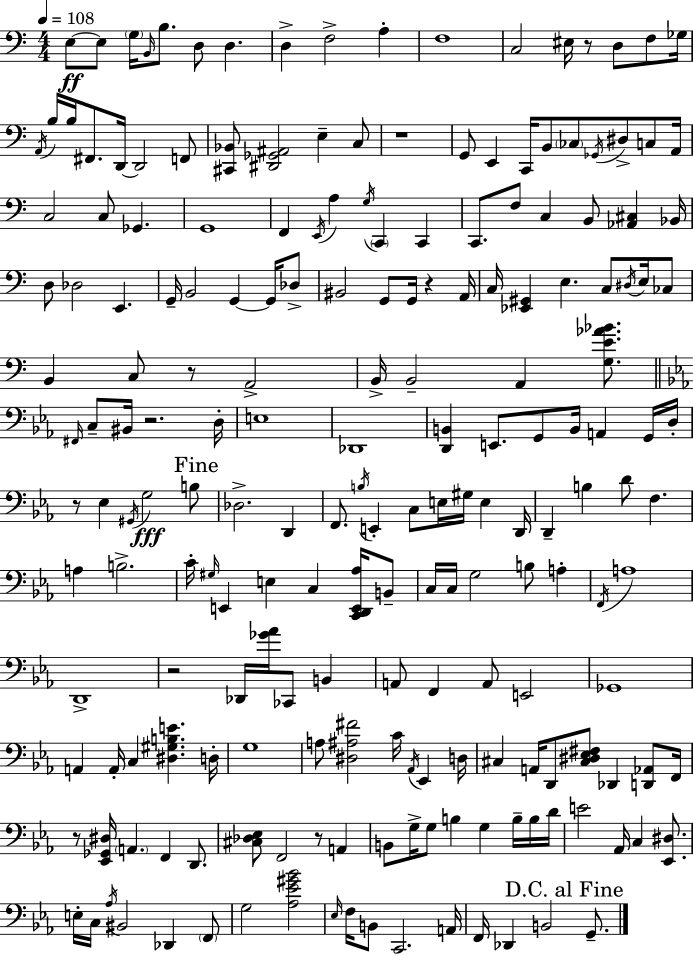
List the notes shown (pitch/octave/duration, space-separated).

E3/e E3/e G3/s {B2/s} B3/e. D3/e D3/q. D3/q F3/h A3/q F3/w C3/h E#3/s R/e D3/e F3/e Gb3/s {A2/s} B3/s B3/s F#2/e. D2/s D2/h F2/e [C#2,Bb2]/e [D#2,Gb2,A#2]/h E3/q C3/e R/w G2/e E2/q C2/s B2/e Cb3/e {Gb2/s} D#3/e C3/e A2/s C3/h C3/e Gb2/q. G2/w F2/q {E2/s} A3/q {G3/s} C2/q C2/q C2/e. F3/e C3/q B2/e [Ab2,C#3]/q Bb2/s D3/e Db3/h E2/q. G2/s B2/h G2/q G2/s Db3/e B#2/h G2/e G2/s R/q A2/s C3/s [Eb2,G#2]/q E3/q. C3/e {D#3/s} E3/s Cb3/e B2/q C3/e R/e A2/h B2/s B2/h A2/q [G3,E4,Ab4,Bb4]/e. {F#2/s} C3/e B#2/s R/h. D3/s E3/w Db2/w [D2,B2]/q E2/e. G2/e B2/s A2/q G2/s D3/s R/e Eb3/q {G#2/s} G3/h B3/e Db3/h. D2/q F2/e. {B3/s} E2/q C3/e E3/s G#3/s E3/q D2/s D2/q B3/q D4/e F3/q. A3/q B3/h. C4/s {G#3/s} E2/q E3/q C3/q [C2,D2,E2,Ab3]/s B2/e C3/s C3/s G3/h B3/e A3/q {F2/s} A3/w D2/w R/h Db2/s [Gb4,Ab4]/s Cb2/e B2/q A2/e F2/q A2/e E2/h Gb2/w A2/q A2/s C3/q [D#3,G#3,B3,E4]/q. D3/s G3/w A3/e [D#3,A#3,F#4]/h C4/s {Ab2/s} Eb2/q D3/s C#3/q A2/s D2/e [C#3,D#3,Eb3,F#3]/e Db2/q [D2,Ab2]/e F2/s R/e [Eb2,Gb2,D#3]/s A2/q. F2/q D2/e. [C#3,Db3,Eb3]/e F2/h R/e A2/q B2/e G3/s G3/e B3/q G3/q B3/s B3/s D4/s E4/h Ab2/s C3/q [Eb2,D#3]/e. E3/s C3/s {Ab3/s} B#2/h Db2/q F2/e G3/h [Ab3,Eb4,G#4,Bb4]/h {Eb3/s} F3/s B2/e C2/h. A2/s F2/s Db2/q B2/h G2/e.